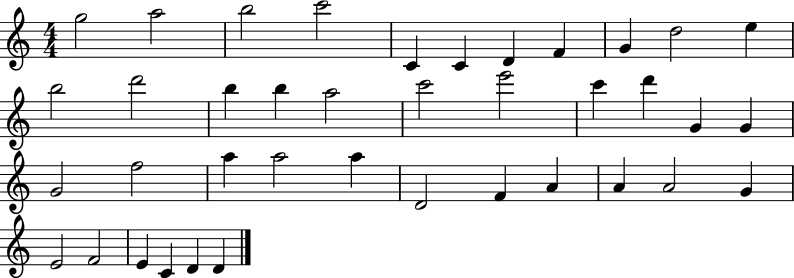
X:1
T:
M:4/4
L:1/8
K:C
g4 a4 | b4 c'4 | C2 C2 D2 F2 | G2 d4 e2 |
b4 d'4 | b2 b2 a4 | c'4 e'4 | c'2 d'2 G2 G2 |
G4 f4 | a2 a4 a2 | D4 F2 A2 | A2 A4 G2 |
E4 F4 | E2 C2 D2 D2 |]